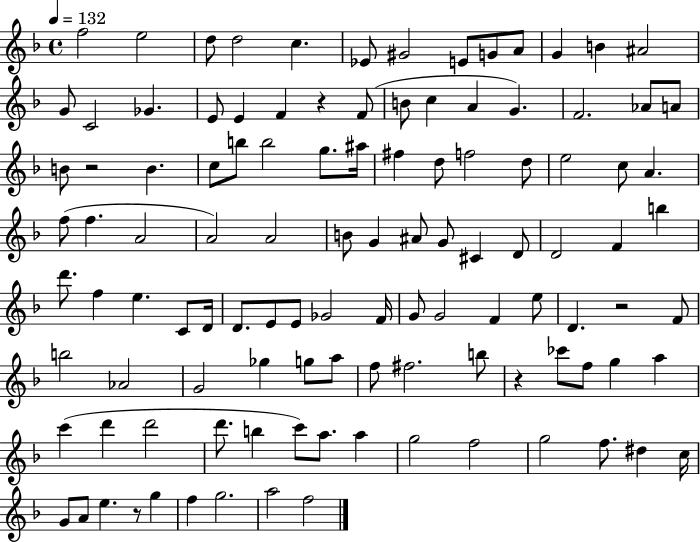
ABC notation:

X:1
T:
M:C
L:1/8
Q:1/4=132
K:F
f4 e4 | d d4 c3 | _E ^G4 =E =G A | G2 =B2 ^A4 |
G C4 _G3 | E E2 F2 z2 (F | =B c2 A2 G3) | F6 _A =A |
=B z4 =B3 | c =b =b4 g3/2 ^a/2 | ^f2 d =f4 d | e4 c A3 |
(f f3 A4 | A4) A4 | =B G2 ^A G ^C2 D | D4 F2 =b2 |
d'3/2 f2 e3 C D/2 | D3/2 E E _G4 F/2 | G G4 F2 e | D3 z4 F |
=b4 _A4 | G4 _g2 =g a | f ^f6 =b | z2 _c' f g2 a2 |
(c'2 d'2 d'4 | d'3/2 =b2 c') a3/2 a2 | g4 f4 | g4 f3/2 ^d2 c/2 |
G A e3 z g2 | f2 g6 | a4 f4 |]